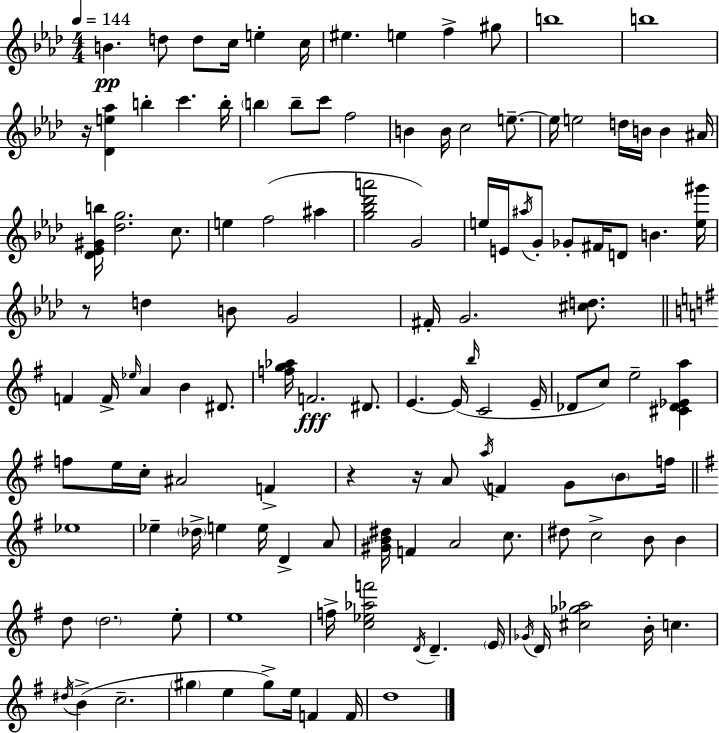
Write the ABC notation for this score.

X:1
T:
M:4/4
L:1/8
Q:1/4=144
K:Fm
!pp!=B3 =d =d c/2 .=e2 c/2 | ^e3 =e2 !accent!f2 ^g | =b8 | =b8 |
z/2 [D=ea]2 .=b2 c'3 .=b/2 | =b2 !tenuto!=b c' f4 | =B2 =B/2 c4 !tenuto!=e3/2- | =e/2 =e4 =d/2 =B/2 =B2 ^A/2 |
[DE^G=b]/2 [d=g]6 c3/2 | =e2 (f4 ^a2 | [gbd'=a']4 G4) | =e/2 =E/2 {/^a/2} .G ._G ^F/2 =D =B3 [=e^g']/2 |
z =d2 =B G4 | .^F/2 G6 [^c=d]3/2 ||
K:G
=F2 !accent!=F/2 {_e/2} A2 B2 ^D3/2 | [=fg_a]/2 !fff!=F6 ^D3/2 | E3- (E/2 {b/2} C4 !tenuto!E/2 | _D c) !tenuto!e4 [^C_D_Ea]2 |
=f e/2 .c/2 ^A4 !accent!=F2 | z2 z/2 A {/a/2} =F2 G B =f/2 ||
K:G
_e8 | !tenuto!_e2 !accent!_d/2 =e2 =e/2 !accent!=D2 A | [^GB^d]/2 =F2 A4 c3/2 | ^d !accent!c4 B B2 |
d d6 .e | e8 | !accent!=f/2 [c_e_a=f']4 {/D/2} !tenuto!D3 =E/2 | {/_G/2} D/2 [^c_g_a]4 .B/2 =c3 |
{/^d/2} (!accent!B2 !tenuto!c6 | ^g2 e2 !accent!^g) e/2 =F2 =F/2 | d8 |]